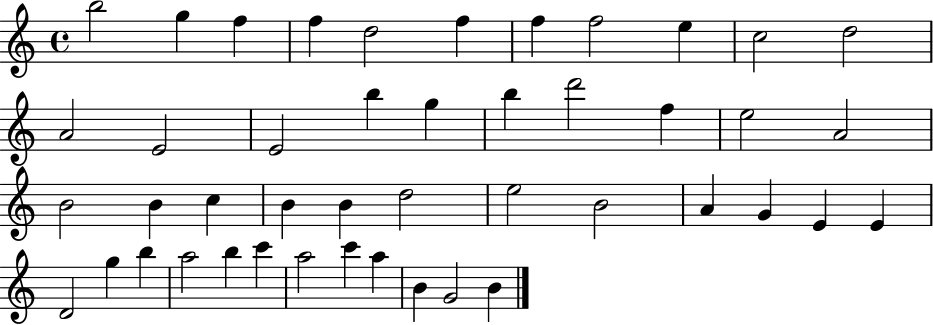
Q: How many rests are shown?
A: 0